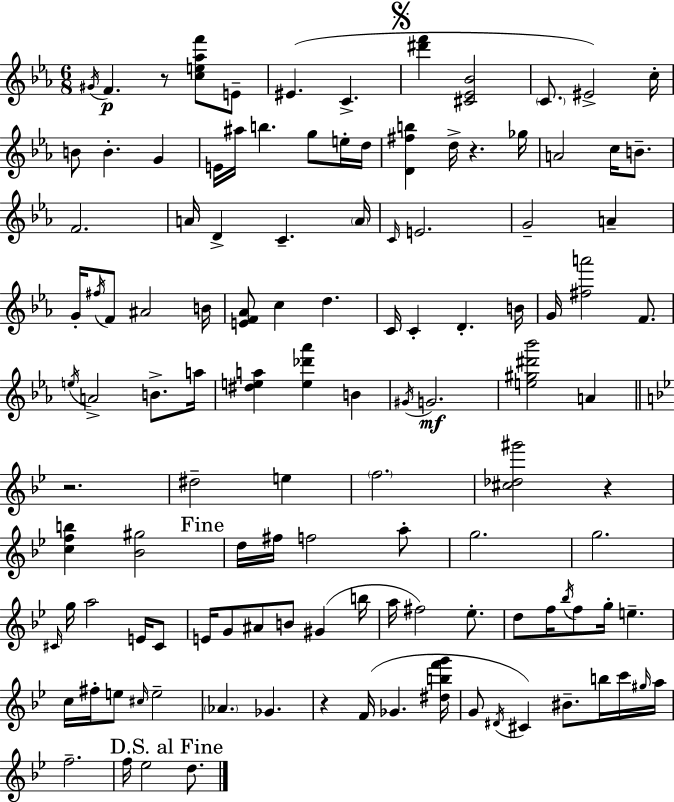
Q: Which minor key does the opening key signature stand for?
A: C minor